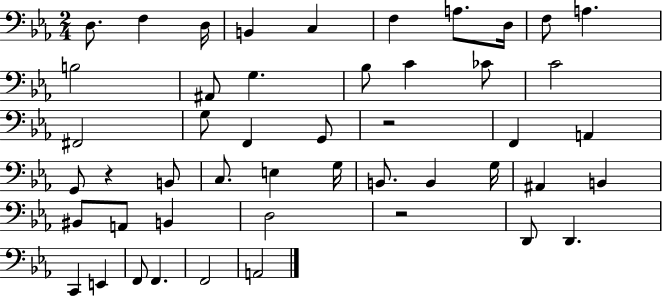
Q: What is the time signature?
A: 2/4